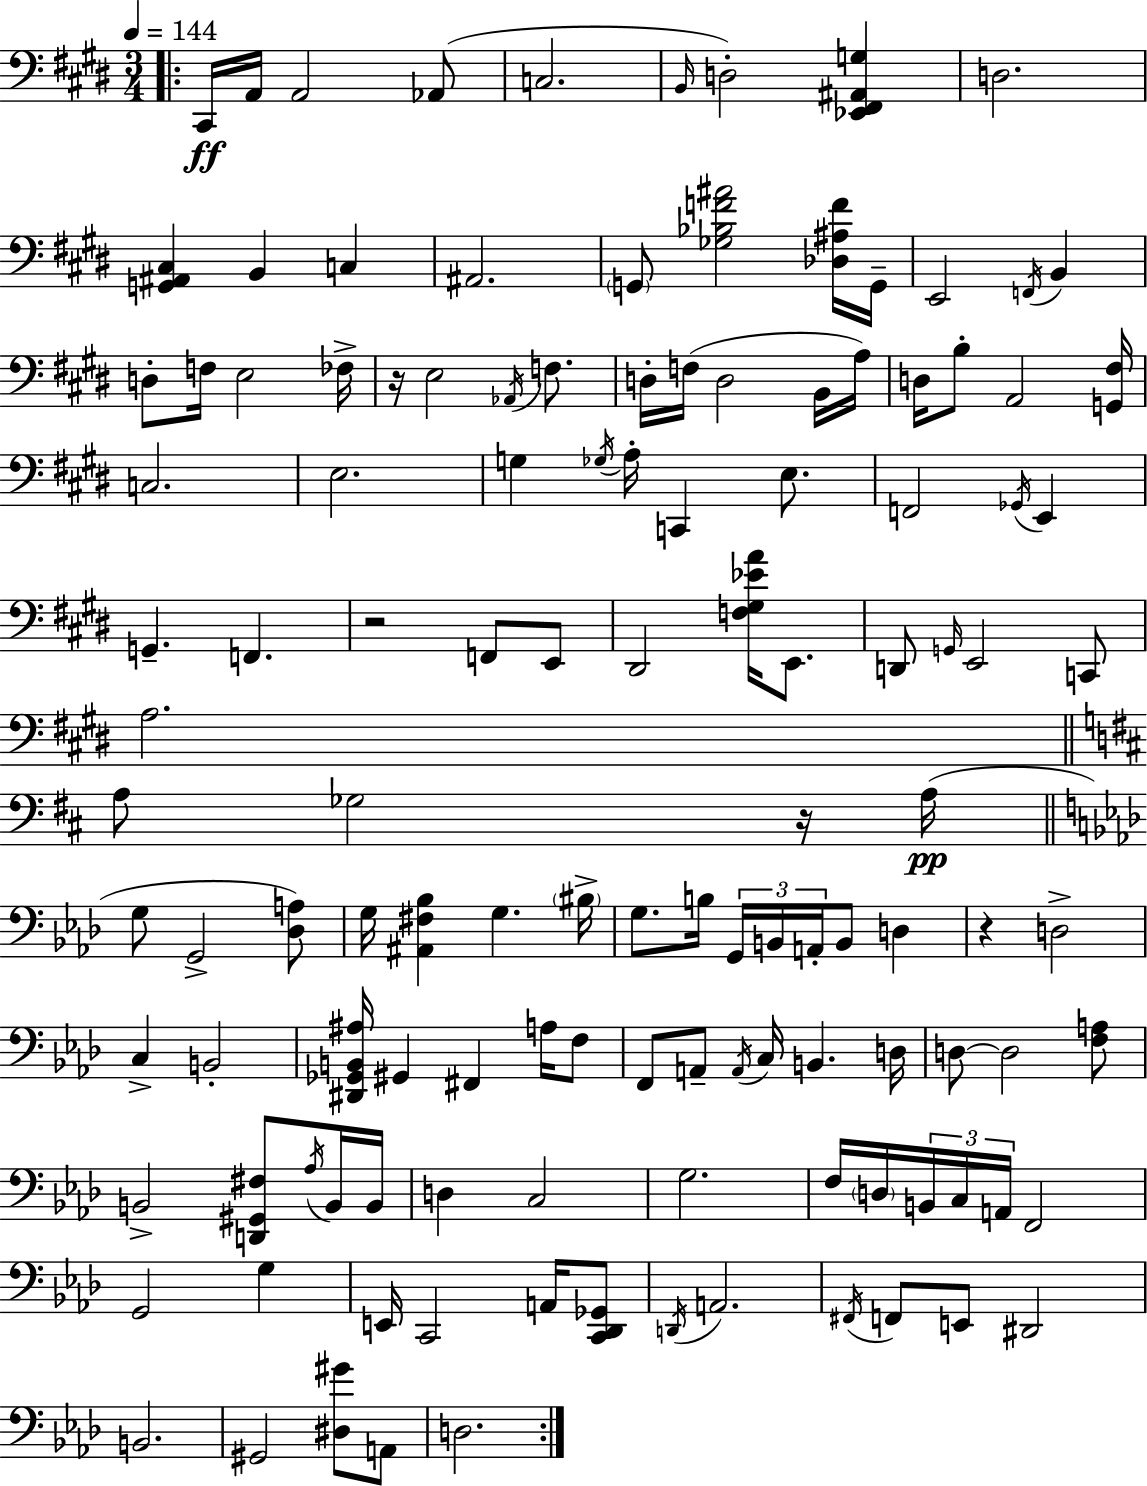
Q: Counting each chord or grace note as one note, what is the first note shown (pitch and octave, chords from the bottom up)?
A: C#2